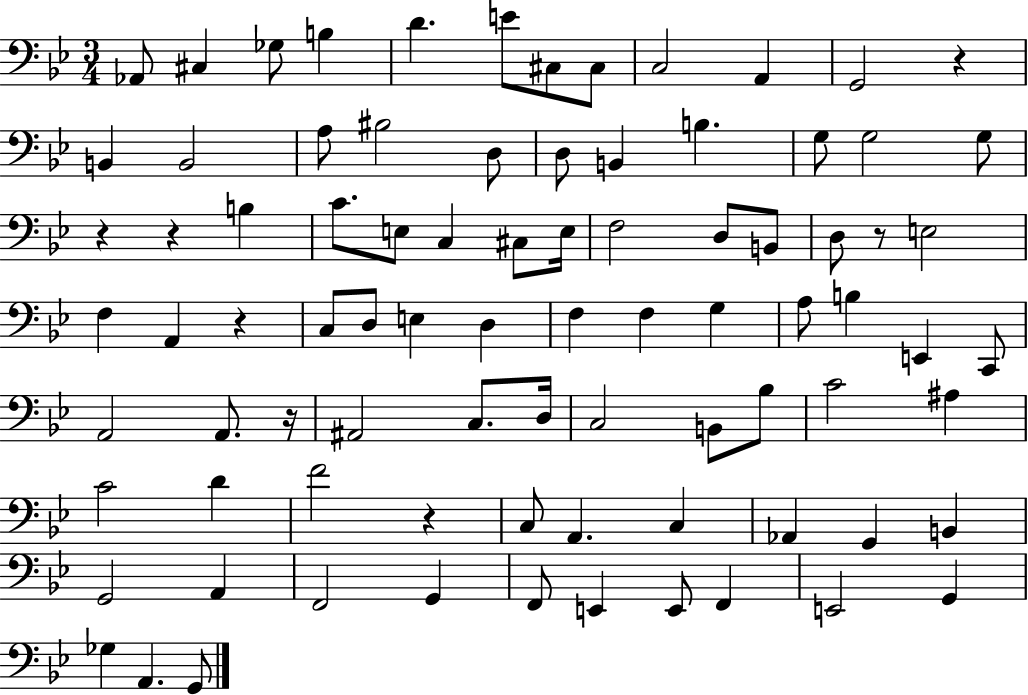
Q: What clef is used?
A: bass